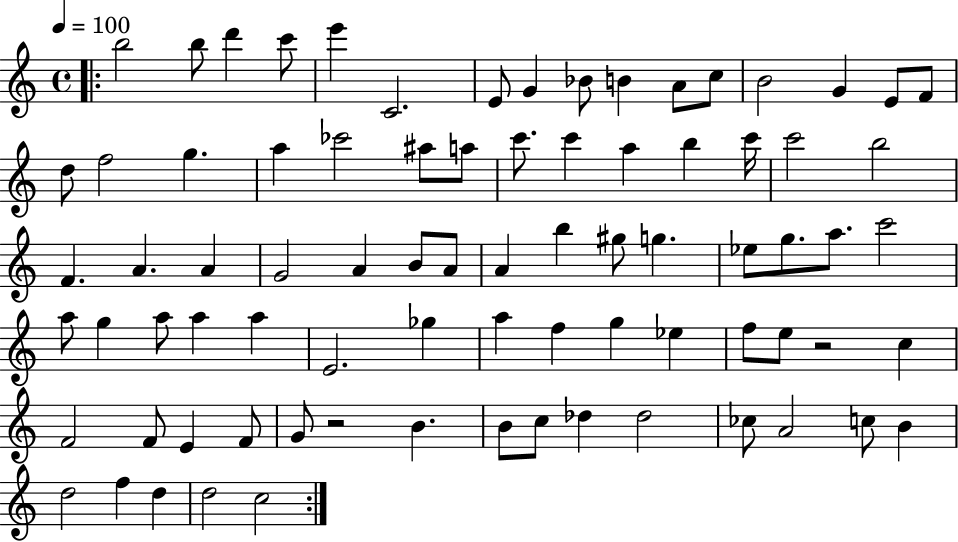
{
  \clef treble
  \time 4/4
  \defaultTimeSignature
  \key c \major
  \tempo 4 = 100
  \repeat volta 2 { \bar ".|:" b''2 b''8 d'''4 c'''8 | e'''4 c'2. | e'8 g'4 bes'8 b'4 a'8 c''8 | b'2 g'4 e'8 f'8 | \break d''8 f''2 g''4. | a''4 ces'''2 ais''8 a''8 | c'''8. c'''4 a''4 b''4 c'''16 | c'''2 b''2 | \break f'4. a'4. a'4 | g'2 a'4 b'8 a'8 | a'4 b''4 gis''8 g''4. | ees''8 g''8. a''8. c'''2 | \break a''8 g''4 a''8 a''4 a''4 | e'2. ges''4 | a''4 f''4 g''4 ees''4 | f''8 e''8 r2 c''4 | \break f'2 f'8 e'4 f'8 | g'8 r2 b'4. | b'8 c''8 des''4 des''2 | ces''8 a'2 c''8 b'4 | \break d''2 f''4 d''4 | d''2 c''2 | }
}